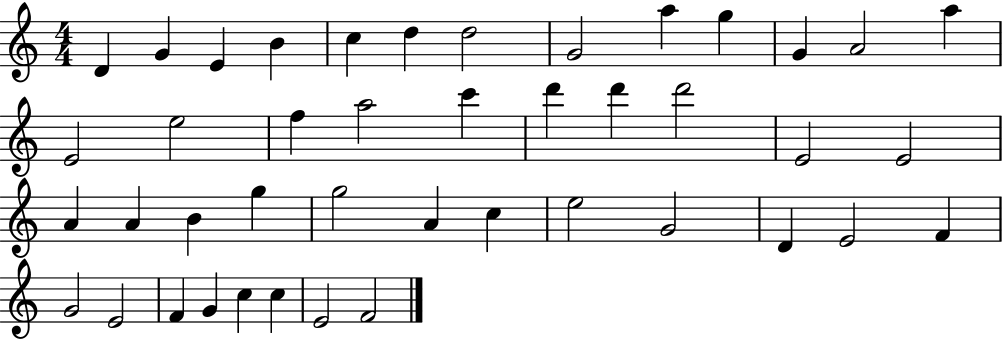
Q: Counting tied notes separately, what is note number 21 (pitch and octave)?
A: D6